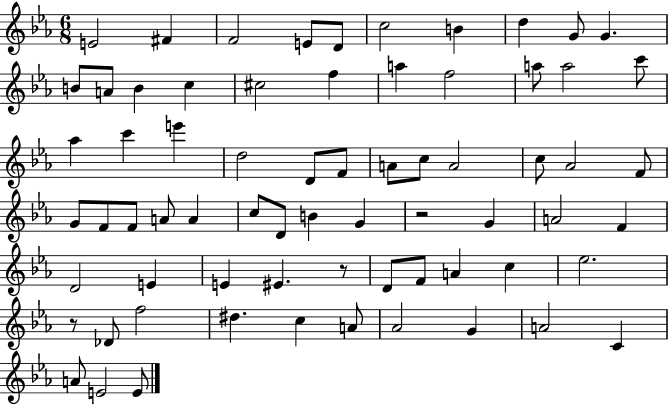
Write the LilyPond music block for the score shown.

{
  \clef treble
  \numericTimeSignature
  \time 6/8
  \key ees \major
  e'2 fis'4 | f'2 e'8 d'8 | c''2 b'4 | d''4 g'8 g'4. | \break b'8 a'8 b'4 c''4 | cis''2 f''4 | a''4 f''2 | a''8 a''2 c'''8 | \break aes''4 c'''4 e'''4 | d''2 d'8 f'8 | a'8 c''8 a'2 | c''8 aes'2 f'8 | \break g'8 f'8 f'8 a'8 a'4 | c''8 d'8 b'4 g'4 | r2 g'4 | a'2 f'4 | \break d'2 e'4 | e'4 eis'4. r8 | d'8 f'8 a'4 c''4 | ees''2. | \break r8 des'8 f''2 | dis''4. c''4 a'8 | aes'2 g'4 | a'2 c'4 | \break a'8 e'2 e'8 | \bar "|."
}